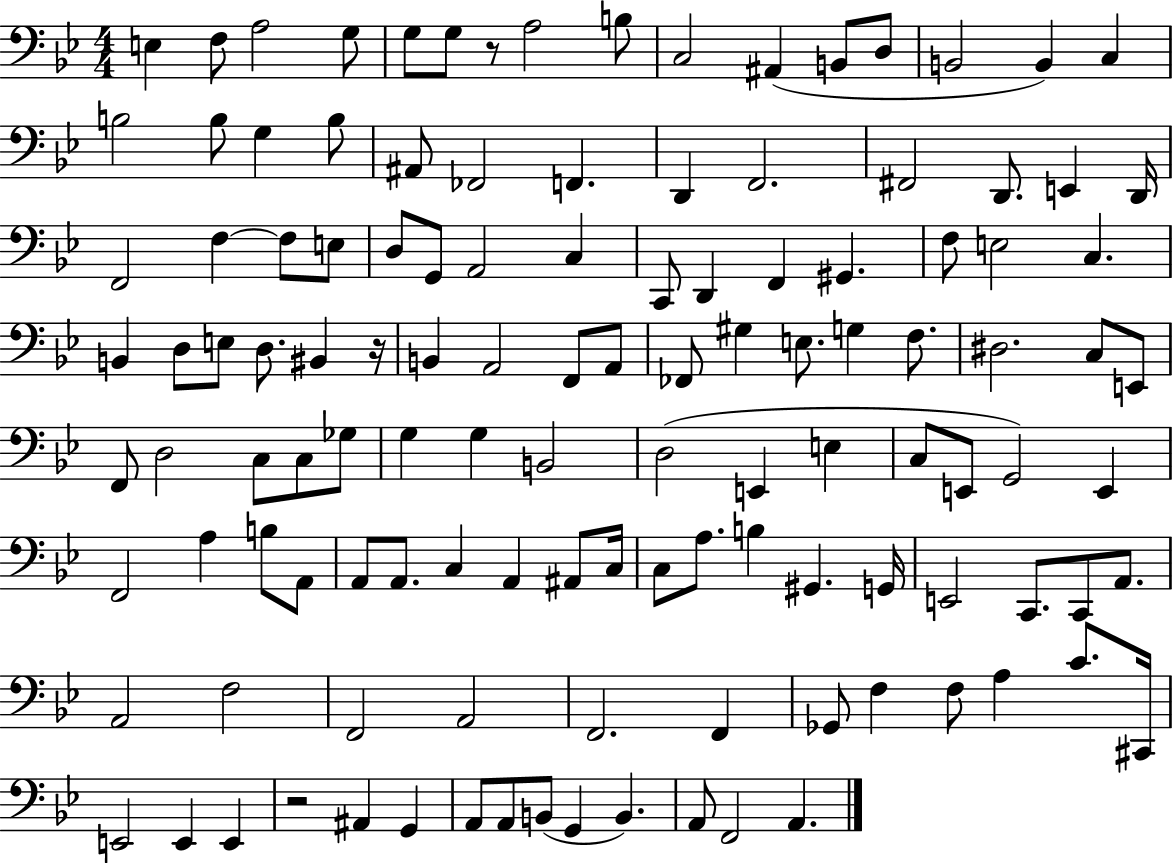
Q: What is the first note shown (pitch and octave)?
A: E3